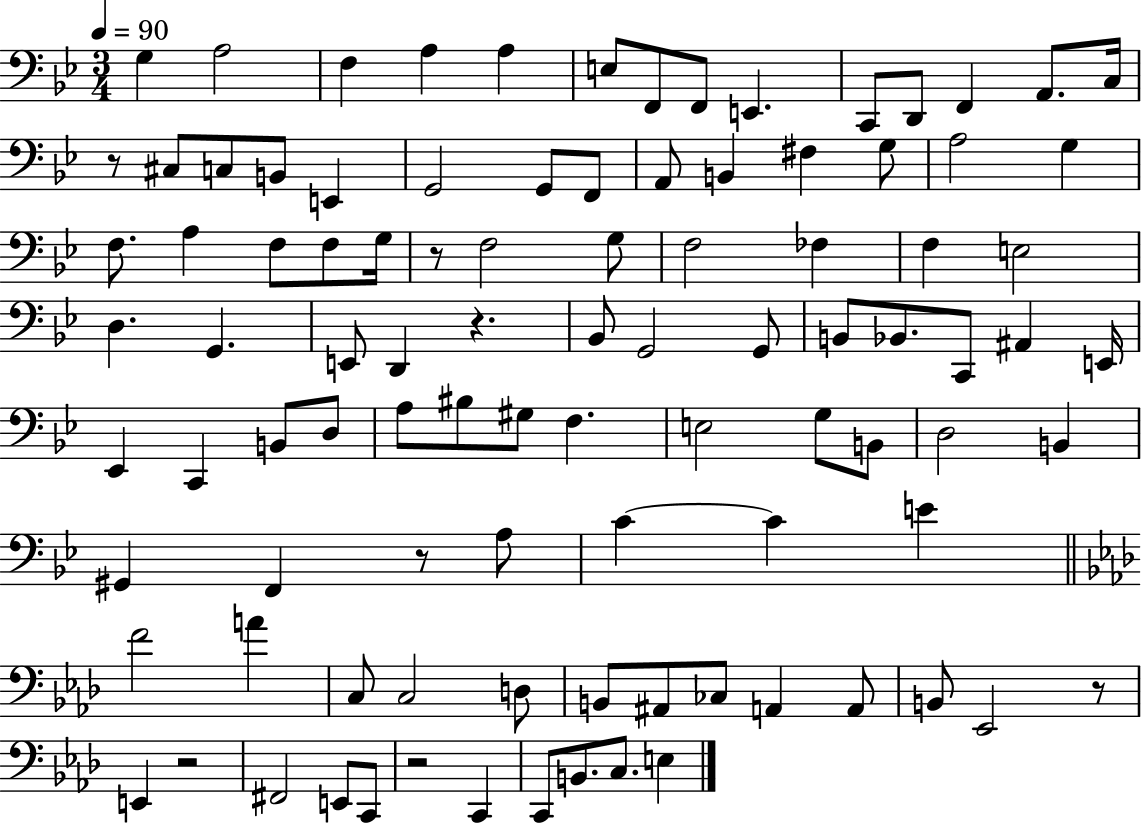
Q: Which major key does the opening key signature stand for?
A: Bb major